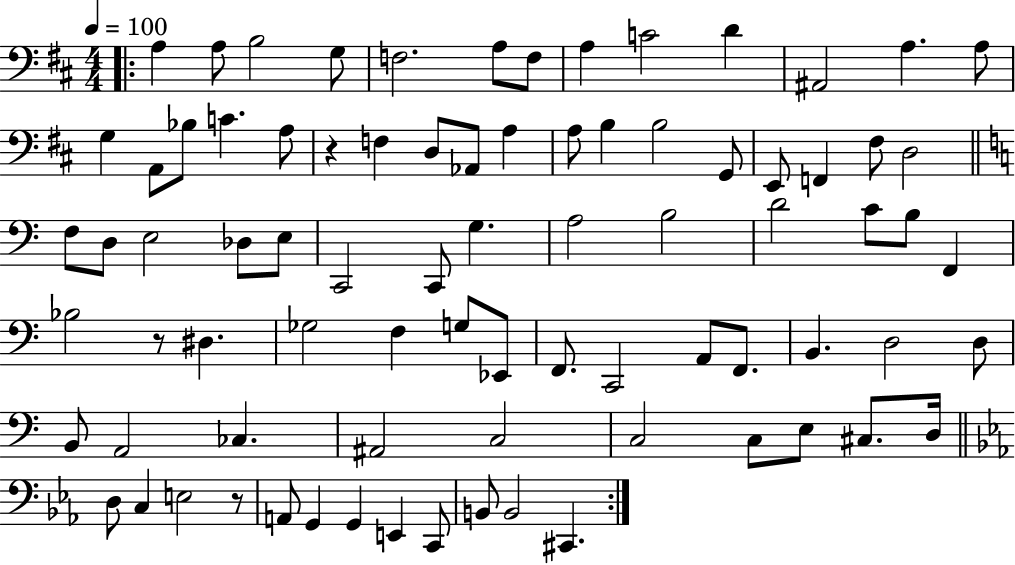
X:1
T:
M:4/4
L:1/8
Q:1/4=100
K:D clef=bass
|: A,2 A, B,4 G, | =F,6 A, =F, | A,2 =C4 D2 | ^A,,4 =A,3 =A, |
G,2 A,, _B, =C3 A, | z2 =F,2 D, _A,, =A,2 | A, B,2 B,4 G,, | E,, =F,,2 ^F, D,4 ||
K:C clef=bass
F, D, E,4 _D, E, | C,,4 C,, G,3 | A,4 B,4 | D4 C B, F,,2 |
_B,4 z ^D,3 | _G,4 F,2 =G, _E,, | F,,3/2 C,,4 A,, F,,3/2 | B,,3 D,4 D, |
B,, A,,4 _C,3 | ^A,,4 C,4 | C,4 C, E, ^C,3/2 D,/2 ||
K:Eb clef=bass
D, C,2 =E,4 z | =A,, G,,2 G,,2 =E,,2 C,, | =B,, =B,,4 ^C,,3 :|